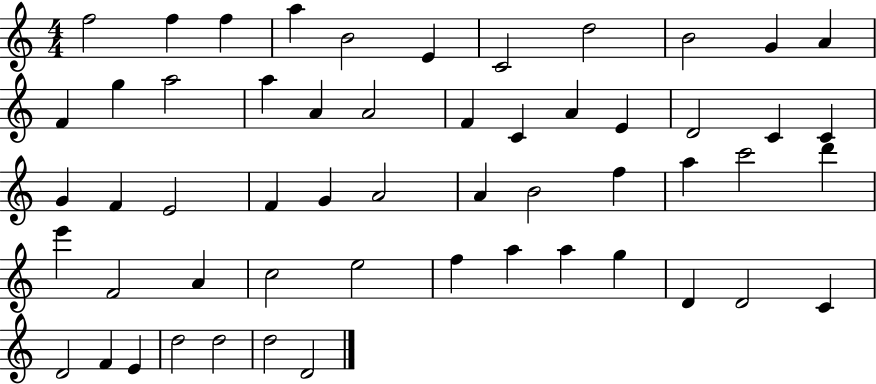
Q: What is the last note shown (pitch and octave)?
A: D4